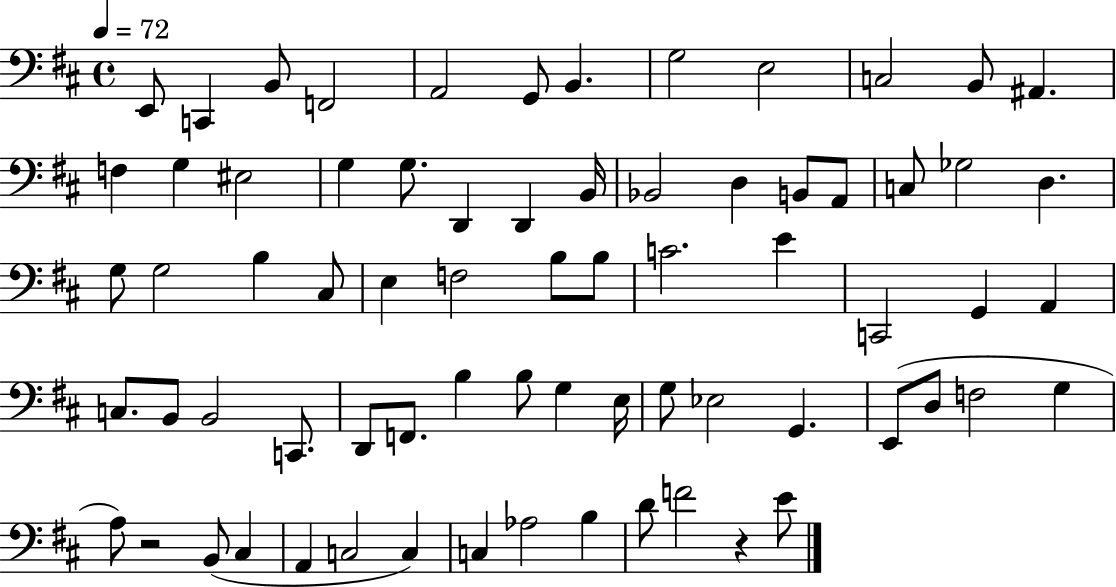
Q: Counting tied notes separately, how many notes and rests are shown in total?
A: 71